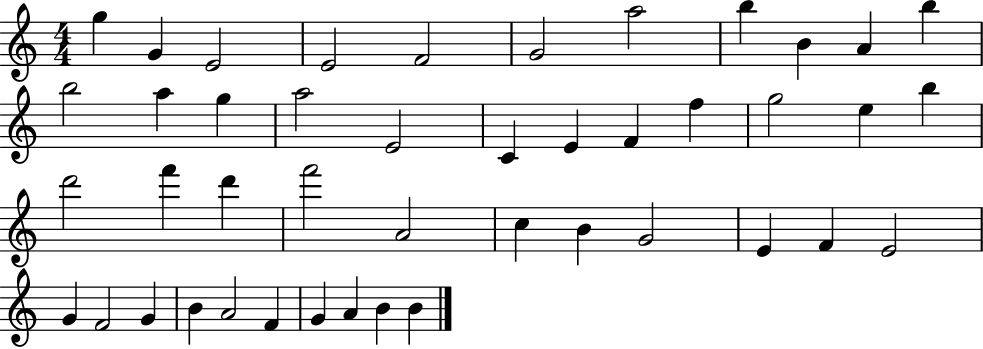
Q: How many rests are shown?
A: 0